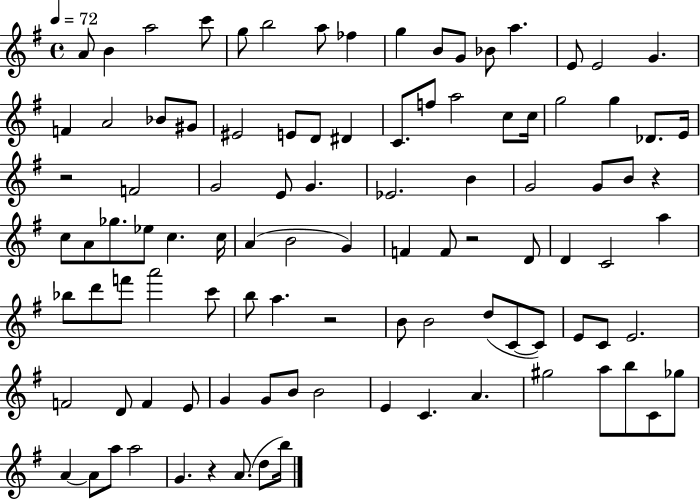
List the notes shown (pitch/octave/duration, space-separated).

A4/e B4/q A5/h C6/e G5/e B5/h A5/e Fb5/q G5/q B4/e G4/e Bb4/e A5/q. E4/e E4/h G4/q. F4/q A4/h Bb4/e G#4/e E#4/h E4/e D4/e D#4/q C4/e. F5/e A5/h C5/e C5/s G5/h G5/q Db4/e. E4/s R/h F4/h G4/h E4/e G4/q. Eb4/h. B4/q G4/h G4/e B4/e R/q C5/e A4/e Gb5/e. Eb5/e C5/q. C5/s A4/q B4/h G4/q F4/q F4/e R/h D4/e D4/q C4/h A5/q Bb5/e D6/e F6/e A6/h C6/e B5/e A5/q. R/h B4/e B4/h D5/e C4/e C4/e E4/e C4/e E4/h. F4/h D4/e F4/q E4/e G4/q G4/e B4/e B4/h E4/q C4/q. A4/q. G#5/h A5/e B5/e C4/e Gb5/e A4/q A4/e A5/e A5/h G4/q. R/q A4/e. D5/e B5/s